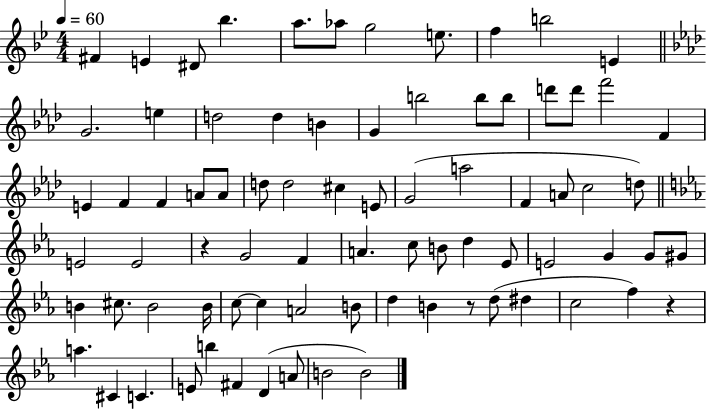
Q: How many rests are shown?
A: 3